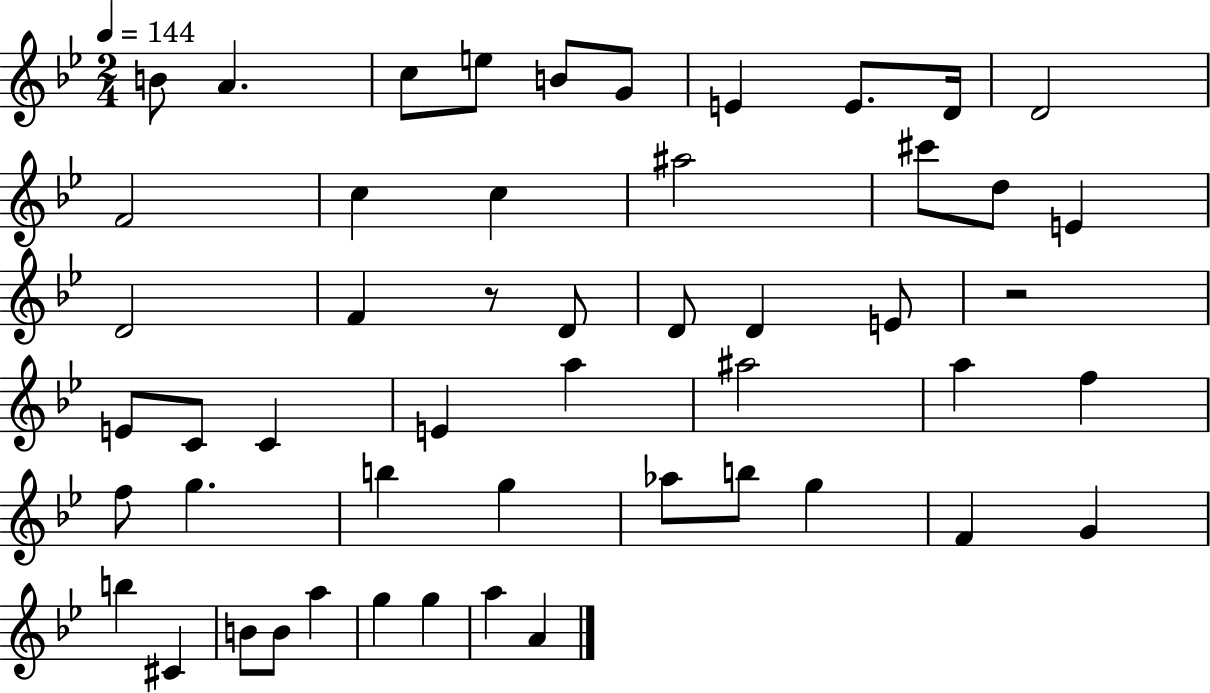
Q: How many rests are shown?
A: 2